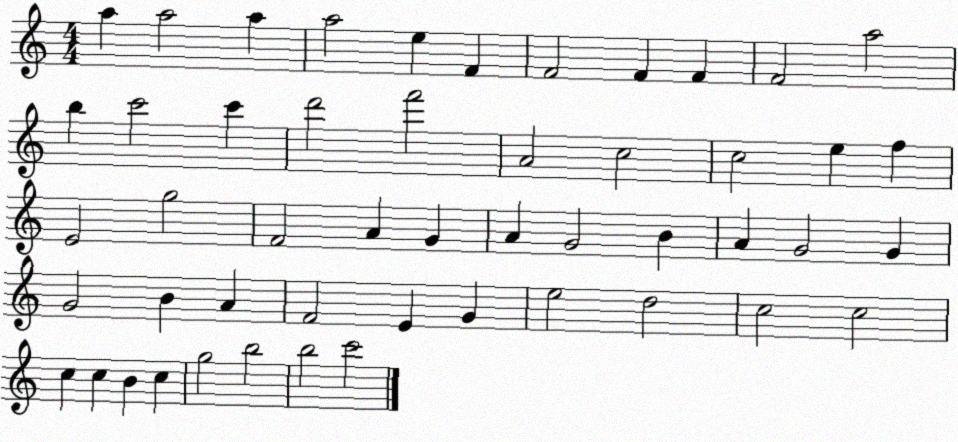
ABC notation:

X:1
T:
M:4/4
L:1/8
K:C
a2 a4 a2 | a4 e2 F2 | F4 F2 F2 | F4 a4 |
b2 c'4 c'2 | d'4 f'4 | A4 c4 | c4 e2 f2 |
E4 g4 | F4 A2 G2 | A2 G4 B2 | A2 G4 G2 |
G4 B2 A2 | F4 E2 G2 | e4 d4 | c4 c4 |
c2 c2 B2 c2 | g4 b4 | b4 c'4 |]